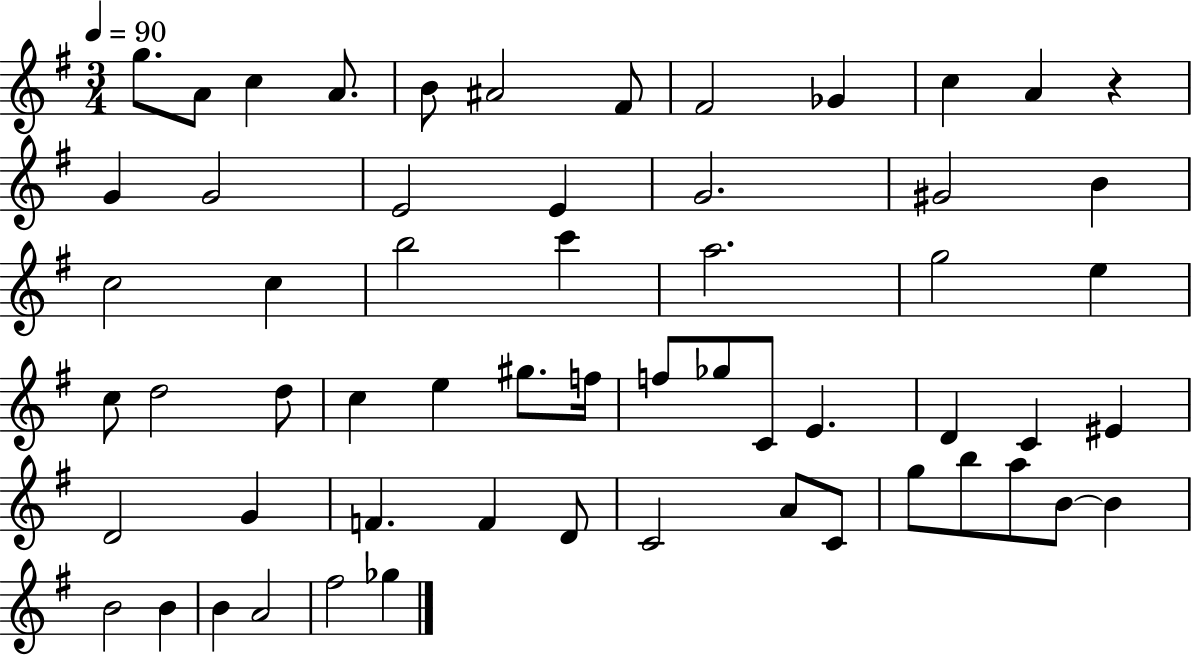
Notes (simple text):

G5/e. A4/e C5/q A4/e. B4/e A#4/h F#4/e F#4/h Gb4/q C5/q A4/q R/q G4/q G4/h E4/h E4/q G4/h. G#4/h B4/q C5/h C5/q B5/h C6/q A5/h. G5/h E5/q C5/e D5/h D5/e C5/q E5/q G#5/e. F5/s F5/e Gb5/e C4/e E4/q. D4/q C4/q E#4/q D4/h G4/q F4/q. F4/q D4/e C4/h A4/e C4/e G5/e B5/e A5/e B4/e B4/q B4/h B4/q B4/q A4/h F#5/h Gb5/q